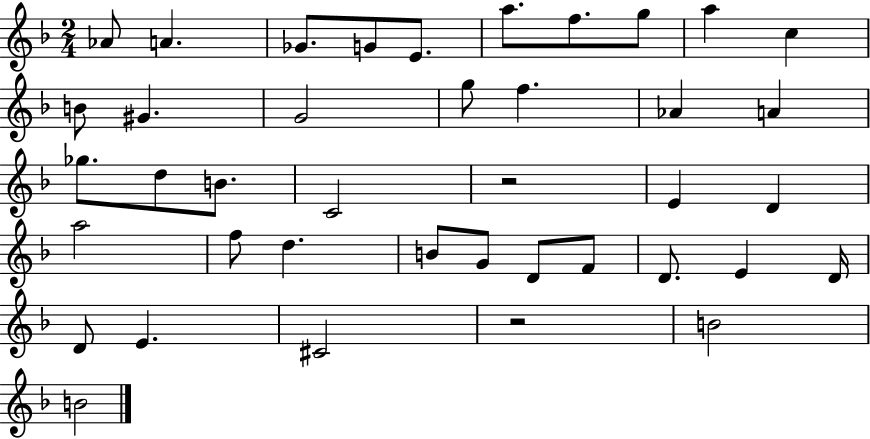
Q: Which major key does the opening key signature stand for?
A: F major